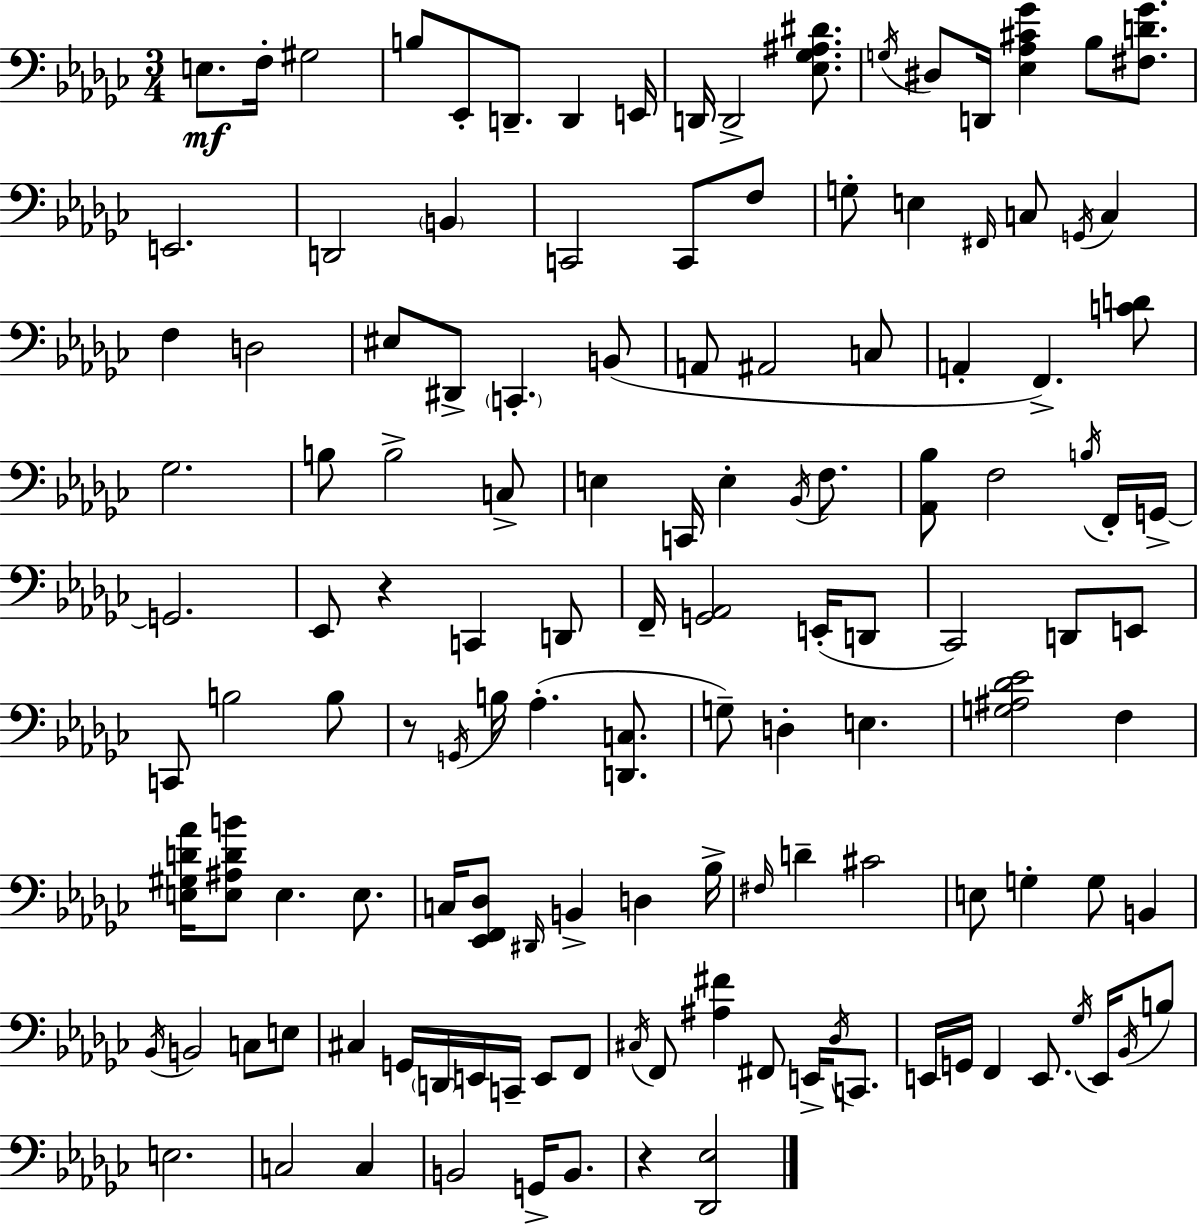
X:1
T:
M:3/4
L:1/8
K:Ebm clef=bass
!mf!=E,3/2 .F,/2 ^G,4 | =B, .E,, !tenuto!=D,,3/2 =D,,2 =E,,/2 | =D,,/2 !accent!=D,,4 [E,G,^A,^D]3/2 | {/=G,/2} ^D, =D,,/2 [E,A,^C_G]2 B, [^F,=D_G]3/2 |
=E,,6 | =D,,4 =B,,2 | =C,,4 =C,, F, | .=G, =E,2 {^F,,/2} =C, {/=G,,/2} =C,2 |
F,2 =D,4 | ^E, !accent!^D,, .=C,,3 (=B,, | =A,, ^A,,4 =C, | .=A,,2 !accent!F,,3) [=C=D] |
G,6 | =B, !accent!=B,4 !accent!=C, | =E,2 =C,,/2 .=E,2 {/B,,/2} F,3/2 | [A,,B,] F,4 {/=B,/2} .F,,/2 !accent!=G,,/2- |
=G,,6 | E,, z2 =C,,2 =D,, | !tenuto!F,,/2 [=G,,A,,]4 (.=E,,/2 =D,, | C,,4) =D,, =E,, |
=C,, =B,4 =B, | z {/=G,,/2} =B,/2 (.A,3 [=D,,=C,]3/2 | !tenuto!=G,) .=D,2 =E,3 | [=G,^A,DE]4 F,2 |
[=E,^G,=DA]/2 [=E,^A,=D=B] =E,3 =E,3/2 | =C,/2 [E,,F,,D,] {^D,,/2} !accent!=B,,2 =D,2 !accent!_B,/2 | {^F,/2} !tenuto!=D2 ^C4 | =E, .=G,2 =G, =B,,2 |
{/B,,/2} =B,,4 =C, =E, | ^C,2 =G,,/2 =D,,/2 =E,,/2 !tenuto!=C,,/2 =E,, F,, | {/^C,/2} F,, [^A,^F]2 ^F,, !accent!=E,,/2 {/D,/2} =C,,3/2 | =E,,/2 =G,,/2 F,,2 =E,,3/2 {/_G,/2} =E,,/2 {/B,,/2} =B, |
=E,6 | =C,4 =C,2 | =B,,4 !accent!=G,,/2 =B,,3/2 | z2 [D,,E,]4 |]